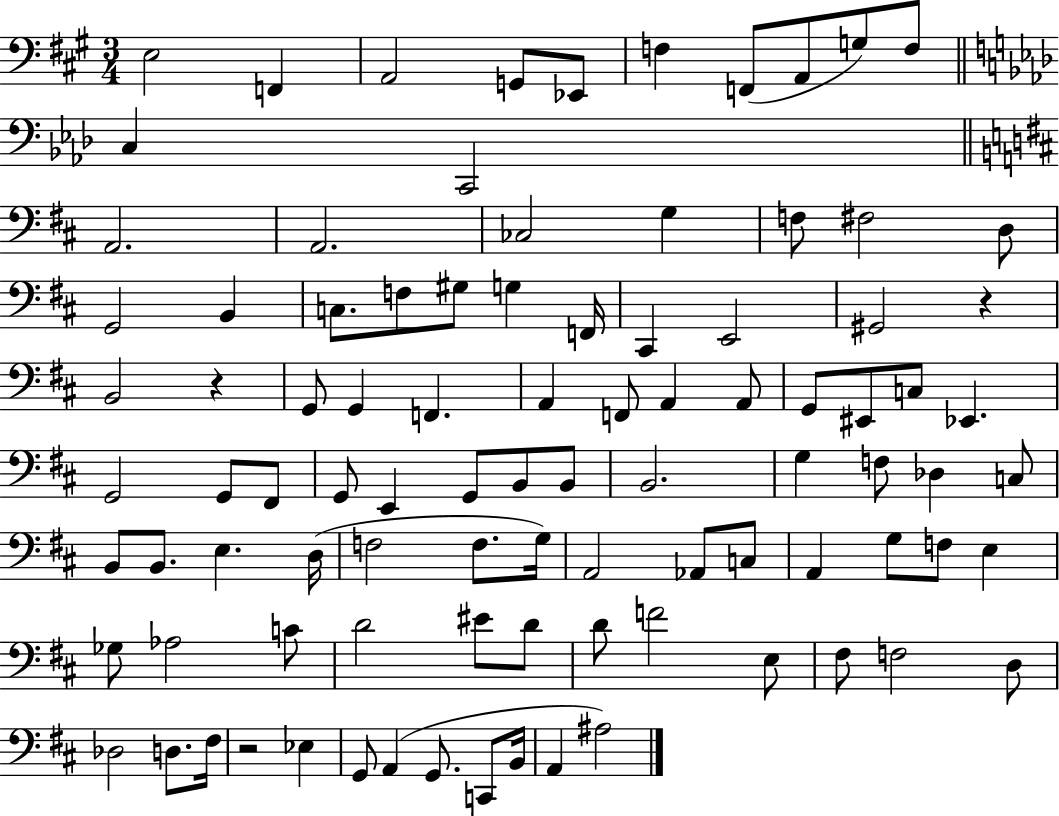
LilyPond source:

{
  \clef bass
  \numericTimeSignature
  \time 3/4
  \key a \major
  e2 f,4 | a,2 g,8 ees,8 | f4 f,8( a,8 g8) f8 | \bar "||" \break \key f \minor c4 c,2 | \bar "||" \break \key b \minor a,2. | a,2. | ces2 g4 | f8 fis2 d8 | \break g,2 b,4 | c8. f8 gis8 g4 f,16 | cis,4 e,2 | gis,2 r4 | \break b,2 r4 | g,8 g,4 f,4. | a,4 f,8 a,4 a,8 | g,8 eis,8 c8 ees,4. | \break g,2 g,8 fis,8 | g,8 e,4 g,8 b,8 b,8 | b,2. | g4 f8 des4 c8 | \break b,8 b,8. e4. d16( | f2 f8. g16) | a,2 aes,8 c8 | a,4 g8 f8 e4 | \break ges8 aes2 c'8 | d'2 eis'8 d'8 | d'8 f'2 e8 | fis8 f2 d8 | \break des2 d8. fis16 | r2 ees4 | g,8 a,4( g,8. c,8 b,16 | a,4 ais2) | \break \bar "|."
}